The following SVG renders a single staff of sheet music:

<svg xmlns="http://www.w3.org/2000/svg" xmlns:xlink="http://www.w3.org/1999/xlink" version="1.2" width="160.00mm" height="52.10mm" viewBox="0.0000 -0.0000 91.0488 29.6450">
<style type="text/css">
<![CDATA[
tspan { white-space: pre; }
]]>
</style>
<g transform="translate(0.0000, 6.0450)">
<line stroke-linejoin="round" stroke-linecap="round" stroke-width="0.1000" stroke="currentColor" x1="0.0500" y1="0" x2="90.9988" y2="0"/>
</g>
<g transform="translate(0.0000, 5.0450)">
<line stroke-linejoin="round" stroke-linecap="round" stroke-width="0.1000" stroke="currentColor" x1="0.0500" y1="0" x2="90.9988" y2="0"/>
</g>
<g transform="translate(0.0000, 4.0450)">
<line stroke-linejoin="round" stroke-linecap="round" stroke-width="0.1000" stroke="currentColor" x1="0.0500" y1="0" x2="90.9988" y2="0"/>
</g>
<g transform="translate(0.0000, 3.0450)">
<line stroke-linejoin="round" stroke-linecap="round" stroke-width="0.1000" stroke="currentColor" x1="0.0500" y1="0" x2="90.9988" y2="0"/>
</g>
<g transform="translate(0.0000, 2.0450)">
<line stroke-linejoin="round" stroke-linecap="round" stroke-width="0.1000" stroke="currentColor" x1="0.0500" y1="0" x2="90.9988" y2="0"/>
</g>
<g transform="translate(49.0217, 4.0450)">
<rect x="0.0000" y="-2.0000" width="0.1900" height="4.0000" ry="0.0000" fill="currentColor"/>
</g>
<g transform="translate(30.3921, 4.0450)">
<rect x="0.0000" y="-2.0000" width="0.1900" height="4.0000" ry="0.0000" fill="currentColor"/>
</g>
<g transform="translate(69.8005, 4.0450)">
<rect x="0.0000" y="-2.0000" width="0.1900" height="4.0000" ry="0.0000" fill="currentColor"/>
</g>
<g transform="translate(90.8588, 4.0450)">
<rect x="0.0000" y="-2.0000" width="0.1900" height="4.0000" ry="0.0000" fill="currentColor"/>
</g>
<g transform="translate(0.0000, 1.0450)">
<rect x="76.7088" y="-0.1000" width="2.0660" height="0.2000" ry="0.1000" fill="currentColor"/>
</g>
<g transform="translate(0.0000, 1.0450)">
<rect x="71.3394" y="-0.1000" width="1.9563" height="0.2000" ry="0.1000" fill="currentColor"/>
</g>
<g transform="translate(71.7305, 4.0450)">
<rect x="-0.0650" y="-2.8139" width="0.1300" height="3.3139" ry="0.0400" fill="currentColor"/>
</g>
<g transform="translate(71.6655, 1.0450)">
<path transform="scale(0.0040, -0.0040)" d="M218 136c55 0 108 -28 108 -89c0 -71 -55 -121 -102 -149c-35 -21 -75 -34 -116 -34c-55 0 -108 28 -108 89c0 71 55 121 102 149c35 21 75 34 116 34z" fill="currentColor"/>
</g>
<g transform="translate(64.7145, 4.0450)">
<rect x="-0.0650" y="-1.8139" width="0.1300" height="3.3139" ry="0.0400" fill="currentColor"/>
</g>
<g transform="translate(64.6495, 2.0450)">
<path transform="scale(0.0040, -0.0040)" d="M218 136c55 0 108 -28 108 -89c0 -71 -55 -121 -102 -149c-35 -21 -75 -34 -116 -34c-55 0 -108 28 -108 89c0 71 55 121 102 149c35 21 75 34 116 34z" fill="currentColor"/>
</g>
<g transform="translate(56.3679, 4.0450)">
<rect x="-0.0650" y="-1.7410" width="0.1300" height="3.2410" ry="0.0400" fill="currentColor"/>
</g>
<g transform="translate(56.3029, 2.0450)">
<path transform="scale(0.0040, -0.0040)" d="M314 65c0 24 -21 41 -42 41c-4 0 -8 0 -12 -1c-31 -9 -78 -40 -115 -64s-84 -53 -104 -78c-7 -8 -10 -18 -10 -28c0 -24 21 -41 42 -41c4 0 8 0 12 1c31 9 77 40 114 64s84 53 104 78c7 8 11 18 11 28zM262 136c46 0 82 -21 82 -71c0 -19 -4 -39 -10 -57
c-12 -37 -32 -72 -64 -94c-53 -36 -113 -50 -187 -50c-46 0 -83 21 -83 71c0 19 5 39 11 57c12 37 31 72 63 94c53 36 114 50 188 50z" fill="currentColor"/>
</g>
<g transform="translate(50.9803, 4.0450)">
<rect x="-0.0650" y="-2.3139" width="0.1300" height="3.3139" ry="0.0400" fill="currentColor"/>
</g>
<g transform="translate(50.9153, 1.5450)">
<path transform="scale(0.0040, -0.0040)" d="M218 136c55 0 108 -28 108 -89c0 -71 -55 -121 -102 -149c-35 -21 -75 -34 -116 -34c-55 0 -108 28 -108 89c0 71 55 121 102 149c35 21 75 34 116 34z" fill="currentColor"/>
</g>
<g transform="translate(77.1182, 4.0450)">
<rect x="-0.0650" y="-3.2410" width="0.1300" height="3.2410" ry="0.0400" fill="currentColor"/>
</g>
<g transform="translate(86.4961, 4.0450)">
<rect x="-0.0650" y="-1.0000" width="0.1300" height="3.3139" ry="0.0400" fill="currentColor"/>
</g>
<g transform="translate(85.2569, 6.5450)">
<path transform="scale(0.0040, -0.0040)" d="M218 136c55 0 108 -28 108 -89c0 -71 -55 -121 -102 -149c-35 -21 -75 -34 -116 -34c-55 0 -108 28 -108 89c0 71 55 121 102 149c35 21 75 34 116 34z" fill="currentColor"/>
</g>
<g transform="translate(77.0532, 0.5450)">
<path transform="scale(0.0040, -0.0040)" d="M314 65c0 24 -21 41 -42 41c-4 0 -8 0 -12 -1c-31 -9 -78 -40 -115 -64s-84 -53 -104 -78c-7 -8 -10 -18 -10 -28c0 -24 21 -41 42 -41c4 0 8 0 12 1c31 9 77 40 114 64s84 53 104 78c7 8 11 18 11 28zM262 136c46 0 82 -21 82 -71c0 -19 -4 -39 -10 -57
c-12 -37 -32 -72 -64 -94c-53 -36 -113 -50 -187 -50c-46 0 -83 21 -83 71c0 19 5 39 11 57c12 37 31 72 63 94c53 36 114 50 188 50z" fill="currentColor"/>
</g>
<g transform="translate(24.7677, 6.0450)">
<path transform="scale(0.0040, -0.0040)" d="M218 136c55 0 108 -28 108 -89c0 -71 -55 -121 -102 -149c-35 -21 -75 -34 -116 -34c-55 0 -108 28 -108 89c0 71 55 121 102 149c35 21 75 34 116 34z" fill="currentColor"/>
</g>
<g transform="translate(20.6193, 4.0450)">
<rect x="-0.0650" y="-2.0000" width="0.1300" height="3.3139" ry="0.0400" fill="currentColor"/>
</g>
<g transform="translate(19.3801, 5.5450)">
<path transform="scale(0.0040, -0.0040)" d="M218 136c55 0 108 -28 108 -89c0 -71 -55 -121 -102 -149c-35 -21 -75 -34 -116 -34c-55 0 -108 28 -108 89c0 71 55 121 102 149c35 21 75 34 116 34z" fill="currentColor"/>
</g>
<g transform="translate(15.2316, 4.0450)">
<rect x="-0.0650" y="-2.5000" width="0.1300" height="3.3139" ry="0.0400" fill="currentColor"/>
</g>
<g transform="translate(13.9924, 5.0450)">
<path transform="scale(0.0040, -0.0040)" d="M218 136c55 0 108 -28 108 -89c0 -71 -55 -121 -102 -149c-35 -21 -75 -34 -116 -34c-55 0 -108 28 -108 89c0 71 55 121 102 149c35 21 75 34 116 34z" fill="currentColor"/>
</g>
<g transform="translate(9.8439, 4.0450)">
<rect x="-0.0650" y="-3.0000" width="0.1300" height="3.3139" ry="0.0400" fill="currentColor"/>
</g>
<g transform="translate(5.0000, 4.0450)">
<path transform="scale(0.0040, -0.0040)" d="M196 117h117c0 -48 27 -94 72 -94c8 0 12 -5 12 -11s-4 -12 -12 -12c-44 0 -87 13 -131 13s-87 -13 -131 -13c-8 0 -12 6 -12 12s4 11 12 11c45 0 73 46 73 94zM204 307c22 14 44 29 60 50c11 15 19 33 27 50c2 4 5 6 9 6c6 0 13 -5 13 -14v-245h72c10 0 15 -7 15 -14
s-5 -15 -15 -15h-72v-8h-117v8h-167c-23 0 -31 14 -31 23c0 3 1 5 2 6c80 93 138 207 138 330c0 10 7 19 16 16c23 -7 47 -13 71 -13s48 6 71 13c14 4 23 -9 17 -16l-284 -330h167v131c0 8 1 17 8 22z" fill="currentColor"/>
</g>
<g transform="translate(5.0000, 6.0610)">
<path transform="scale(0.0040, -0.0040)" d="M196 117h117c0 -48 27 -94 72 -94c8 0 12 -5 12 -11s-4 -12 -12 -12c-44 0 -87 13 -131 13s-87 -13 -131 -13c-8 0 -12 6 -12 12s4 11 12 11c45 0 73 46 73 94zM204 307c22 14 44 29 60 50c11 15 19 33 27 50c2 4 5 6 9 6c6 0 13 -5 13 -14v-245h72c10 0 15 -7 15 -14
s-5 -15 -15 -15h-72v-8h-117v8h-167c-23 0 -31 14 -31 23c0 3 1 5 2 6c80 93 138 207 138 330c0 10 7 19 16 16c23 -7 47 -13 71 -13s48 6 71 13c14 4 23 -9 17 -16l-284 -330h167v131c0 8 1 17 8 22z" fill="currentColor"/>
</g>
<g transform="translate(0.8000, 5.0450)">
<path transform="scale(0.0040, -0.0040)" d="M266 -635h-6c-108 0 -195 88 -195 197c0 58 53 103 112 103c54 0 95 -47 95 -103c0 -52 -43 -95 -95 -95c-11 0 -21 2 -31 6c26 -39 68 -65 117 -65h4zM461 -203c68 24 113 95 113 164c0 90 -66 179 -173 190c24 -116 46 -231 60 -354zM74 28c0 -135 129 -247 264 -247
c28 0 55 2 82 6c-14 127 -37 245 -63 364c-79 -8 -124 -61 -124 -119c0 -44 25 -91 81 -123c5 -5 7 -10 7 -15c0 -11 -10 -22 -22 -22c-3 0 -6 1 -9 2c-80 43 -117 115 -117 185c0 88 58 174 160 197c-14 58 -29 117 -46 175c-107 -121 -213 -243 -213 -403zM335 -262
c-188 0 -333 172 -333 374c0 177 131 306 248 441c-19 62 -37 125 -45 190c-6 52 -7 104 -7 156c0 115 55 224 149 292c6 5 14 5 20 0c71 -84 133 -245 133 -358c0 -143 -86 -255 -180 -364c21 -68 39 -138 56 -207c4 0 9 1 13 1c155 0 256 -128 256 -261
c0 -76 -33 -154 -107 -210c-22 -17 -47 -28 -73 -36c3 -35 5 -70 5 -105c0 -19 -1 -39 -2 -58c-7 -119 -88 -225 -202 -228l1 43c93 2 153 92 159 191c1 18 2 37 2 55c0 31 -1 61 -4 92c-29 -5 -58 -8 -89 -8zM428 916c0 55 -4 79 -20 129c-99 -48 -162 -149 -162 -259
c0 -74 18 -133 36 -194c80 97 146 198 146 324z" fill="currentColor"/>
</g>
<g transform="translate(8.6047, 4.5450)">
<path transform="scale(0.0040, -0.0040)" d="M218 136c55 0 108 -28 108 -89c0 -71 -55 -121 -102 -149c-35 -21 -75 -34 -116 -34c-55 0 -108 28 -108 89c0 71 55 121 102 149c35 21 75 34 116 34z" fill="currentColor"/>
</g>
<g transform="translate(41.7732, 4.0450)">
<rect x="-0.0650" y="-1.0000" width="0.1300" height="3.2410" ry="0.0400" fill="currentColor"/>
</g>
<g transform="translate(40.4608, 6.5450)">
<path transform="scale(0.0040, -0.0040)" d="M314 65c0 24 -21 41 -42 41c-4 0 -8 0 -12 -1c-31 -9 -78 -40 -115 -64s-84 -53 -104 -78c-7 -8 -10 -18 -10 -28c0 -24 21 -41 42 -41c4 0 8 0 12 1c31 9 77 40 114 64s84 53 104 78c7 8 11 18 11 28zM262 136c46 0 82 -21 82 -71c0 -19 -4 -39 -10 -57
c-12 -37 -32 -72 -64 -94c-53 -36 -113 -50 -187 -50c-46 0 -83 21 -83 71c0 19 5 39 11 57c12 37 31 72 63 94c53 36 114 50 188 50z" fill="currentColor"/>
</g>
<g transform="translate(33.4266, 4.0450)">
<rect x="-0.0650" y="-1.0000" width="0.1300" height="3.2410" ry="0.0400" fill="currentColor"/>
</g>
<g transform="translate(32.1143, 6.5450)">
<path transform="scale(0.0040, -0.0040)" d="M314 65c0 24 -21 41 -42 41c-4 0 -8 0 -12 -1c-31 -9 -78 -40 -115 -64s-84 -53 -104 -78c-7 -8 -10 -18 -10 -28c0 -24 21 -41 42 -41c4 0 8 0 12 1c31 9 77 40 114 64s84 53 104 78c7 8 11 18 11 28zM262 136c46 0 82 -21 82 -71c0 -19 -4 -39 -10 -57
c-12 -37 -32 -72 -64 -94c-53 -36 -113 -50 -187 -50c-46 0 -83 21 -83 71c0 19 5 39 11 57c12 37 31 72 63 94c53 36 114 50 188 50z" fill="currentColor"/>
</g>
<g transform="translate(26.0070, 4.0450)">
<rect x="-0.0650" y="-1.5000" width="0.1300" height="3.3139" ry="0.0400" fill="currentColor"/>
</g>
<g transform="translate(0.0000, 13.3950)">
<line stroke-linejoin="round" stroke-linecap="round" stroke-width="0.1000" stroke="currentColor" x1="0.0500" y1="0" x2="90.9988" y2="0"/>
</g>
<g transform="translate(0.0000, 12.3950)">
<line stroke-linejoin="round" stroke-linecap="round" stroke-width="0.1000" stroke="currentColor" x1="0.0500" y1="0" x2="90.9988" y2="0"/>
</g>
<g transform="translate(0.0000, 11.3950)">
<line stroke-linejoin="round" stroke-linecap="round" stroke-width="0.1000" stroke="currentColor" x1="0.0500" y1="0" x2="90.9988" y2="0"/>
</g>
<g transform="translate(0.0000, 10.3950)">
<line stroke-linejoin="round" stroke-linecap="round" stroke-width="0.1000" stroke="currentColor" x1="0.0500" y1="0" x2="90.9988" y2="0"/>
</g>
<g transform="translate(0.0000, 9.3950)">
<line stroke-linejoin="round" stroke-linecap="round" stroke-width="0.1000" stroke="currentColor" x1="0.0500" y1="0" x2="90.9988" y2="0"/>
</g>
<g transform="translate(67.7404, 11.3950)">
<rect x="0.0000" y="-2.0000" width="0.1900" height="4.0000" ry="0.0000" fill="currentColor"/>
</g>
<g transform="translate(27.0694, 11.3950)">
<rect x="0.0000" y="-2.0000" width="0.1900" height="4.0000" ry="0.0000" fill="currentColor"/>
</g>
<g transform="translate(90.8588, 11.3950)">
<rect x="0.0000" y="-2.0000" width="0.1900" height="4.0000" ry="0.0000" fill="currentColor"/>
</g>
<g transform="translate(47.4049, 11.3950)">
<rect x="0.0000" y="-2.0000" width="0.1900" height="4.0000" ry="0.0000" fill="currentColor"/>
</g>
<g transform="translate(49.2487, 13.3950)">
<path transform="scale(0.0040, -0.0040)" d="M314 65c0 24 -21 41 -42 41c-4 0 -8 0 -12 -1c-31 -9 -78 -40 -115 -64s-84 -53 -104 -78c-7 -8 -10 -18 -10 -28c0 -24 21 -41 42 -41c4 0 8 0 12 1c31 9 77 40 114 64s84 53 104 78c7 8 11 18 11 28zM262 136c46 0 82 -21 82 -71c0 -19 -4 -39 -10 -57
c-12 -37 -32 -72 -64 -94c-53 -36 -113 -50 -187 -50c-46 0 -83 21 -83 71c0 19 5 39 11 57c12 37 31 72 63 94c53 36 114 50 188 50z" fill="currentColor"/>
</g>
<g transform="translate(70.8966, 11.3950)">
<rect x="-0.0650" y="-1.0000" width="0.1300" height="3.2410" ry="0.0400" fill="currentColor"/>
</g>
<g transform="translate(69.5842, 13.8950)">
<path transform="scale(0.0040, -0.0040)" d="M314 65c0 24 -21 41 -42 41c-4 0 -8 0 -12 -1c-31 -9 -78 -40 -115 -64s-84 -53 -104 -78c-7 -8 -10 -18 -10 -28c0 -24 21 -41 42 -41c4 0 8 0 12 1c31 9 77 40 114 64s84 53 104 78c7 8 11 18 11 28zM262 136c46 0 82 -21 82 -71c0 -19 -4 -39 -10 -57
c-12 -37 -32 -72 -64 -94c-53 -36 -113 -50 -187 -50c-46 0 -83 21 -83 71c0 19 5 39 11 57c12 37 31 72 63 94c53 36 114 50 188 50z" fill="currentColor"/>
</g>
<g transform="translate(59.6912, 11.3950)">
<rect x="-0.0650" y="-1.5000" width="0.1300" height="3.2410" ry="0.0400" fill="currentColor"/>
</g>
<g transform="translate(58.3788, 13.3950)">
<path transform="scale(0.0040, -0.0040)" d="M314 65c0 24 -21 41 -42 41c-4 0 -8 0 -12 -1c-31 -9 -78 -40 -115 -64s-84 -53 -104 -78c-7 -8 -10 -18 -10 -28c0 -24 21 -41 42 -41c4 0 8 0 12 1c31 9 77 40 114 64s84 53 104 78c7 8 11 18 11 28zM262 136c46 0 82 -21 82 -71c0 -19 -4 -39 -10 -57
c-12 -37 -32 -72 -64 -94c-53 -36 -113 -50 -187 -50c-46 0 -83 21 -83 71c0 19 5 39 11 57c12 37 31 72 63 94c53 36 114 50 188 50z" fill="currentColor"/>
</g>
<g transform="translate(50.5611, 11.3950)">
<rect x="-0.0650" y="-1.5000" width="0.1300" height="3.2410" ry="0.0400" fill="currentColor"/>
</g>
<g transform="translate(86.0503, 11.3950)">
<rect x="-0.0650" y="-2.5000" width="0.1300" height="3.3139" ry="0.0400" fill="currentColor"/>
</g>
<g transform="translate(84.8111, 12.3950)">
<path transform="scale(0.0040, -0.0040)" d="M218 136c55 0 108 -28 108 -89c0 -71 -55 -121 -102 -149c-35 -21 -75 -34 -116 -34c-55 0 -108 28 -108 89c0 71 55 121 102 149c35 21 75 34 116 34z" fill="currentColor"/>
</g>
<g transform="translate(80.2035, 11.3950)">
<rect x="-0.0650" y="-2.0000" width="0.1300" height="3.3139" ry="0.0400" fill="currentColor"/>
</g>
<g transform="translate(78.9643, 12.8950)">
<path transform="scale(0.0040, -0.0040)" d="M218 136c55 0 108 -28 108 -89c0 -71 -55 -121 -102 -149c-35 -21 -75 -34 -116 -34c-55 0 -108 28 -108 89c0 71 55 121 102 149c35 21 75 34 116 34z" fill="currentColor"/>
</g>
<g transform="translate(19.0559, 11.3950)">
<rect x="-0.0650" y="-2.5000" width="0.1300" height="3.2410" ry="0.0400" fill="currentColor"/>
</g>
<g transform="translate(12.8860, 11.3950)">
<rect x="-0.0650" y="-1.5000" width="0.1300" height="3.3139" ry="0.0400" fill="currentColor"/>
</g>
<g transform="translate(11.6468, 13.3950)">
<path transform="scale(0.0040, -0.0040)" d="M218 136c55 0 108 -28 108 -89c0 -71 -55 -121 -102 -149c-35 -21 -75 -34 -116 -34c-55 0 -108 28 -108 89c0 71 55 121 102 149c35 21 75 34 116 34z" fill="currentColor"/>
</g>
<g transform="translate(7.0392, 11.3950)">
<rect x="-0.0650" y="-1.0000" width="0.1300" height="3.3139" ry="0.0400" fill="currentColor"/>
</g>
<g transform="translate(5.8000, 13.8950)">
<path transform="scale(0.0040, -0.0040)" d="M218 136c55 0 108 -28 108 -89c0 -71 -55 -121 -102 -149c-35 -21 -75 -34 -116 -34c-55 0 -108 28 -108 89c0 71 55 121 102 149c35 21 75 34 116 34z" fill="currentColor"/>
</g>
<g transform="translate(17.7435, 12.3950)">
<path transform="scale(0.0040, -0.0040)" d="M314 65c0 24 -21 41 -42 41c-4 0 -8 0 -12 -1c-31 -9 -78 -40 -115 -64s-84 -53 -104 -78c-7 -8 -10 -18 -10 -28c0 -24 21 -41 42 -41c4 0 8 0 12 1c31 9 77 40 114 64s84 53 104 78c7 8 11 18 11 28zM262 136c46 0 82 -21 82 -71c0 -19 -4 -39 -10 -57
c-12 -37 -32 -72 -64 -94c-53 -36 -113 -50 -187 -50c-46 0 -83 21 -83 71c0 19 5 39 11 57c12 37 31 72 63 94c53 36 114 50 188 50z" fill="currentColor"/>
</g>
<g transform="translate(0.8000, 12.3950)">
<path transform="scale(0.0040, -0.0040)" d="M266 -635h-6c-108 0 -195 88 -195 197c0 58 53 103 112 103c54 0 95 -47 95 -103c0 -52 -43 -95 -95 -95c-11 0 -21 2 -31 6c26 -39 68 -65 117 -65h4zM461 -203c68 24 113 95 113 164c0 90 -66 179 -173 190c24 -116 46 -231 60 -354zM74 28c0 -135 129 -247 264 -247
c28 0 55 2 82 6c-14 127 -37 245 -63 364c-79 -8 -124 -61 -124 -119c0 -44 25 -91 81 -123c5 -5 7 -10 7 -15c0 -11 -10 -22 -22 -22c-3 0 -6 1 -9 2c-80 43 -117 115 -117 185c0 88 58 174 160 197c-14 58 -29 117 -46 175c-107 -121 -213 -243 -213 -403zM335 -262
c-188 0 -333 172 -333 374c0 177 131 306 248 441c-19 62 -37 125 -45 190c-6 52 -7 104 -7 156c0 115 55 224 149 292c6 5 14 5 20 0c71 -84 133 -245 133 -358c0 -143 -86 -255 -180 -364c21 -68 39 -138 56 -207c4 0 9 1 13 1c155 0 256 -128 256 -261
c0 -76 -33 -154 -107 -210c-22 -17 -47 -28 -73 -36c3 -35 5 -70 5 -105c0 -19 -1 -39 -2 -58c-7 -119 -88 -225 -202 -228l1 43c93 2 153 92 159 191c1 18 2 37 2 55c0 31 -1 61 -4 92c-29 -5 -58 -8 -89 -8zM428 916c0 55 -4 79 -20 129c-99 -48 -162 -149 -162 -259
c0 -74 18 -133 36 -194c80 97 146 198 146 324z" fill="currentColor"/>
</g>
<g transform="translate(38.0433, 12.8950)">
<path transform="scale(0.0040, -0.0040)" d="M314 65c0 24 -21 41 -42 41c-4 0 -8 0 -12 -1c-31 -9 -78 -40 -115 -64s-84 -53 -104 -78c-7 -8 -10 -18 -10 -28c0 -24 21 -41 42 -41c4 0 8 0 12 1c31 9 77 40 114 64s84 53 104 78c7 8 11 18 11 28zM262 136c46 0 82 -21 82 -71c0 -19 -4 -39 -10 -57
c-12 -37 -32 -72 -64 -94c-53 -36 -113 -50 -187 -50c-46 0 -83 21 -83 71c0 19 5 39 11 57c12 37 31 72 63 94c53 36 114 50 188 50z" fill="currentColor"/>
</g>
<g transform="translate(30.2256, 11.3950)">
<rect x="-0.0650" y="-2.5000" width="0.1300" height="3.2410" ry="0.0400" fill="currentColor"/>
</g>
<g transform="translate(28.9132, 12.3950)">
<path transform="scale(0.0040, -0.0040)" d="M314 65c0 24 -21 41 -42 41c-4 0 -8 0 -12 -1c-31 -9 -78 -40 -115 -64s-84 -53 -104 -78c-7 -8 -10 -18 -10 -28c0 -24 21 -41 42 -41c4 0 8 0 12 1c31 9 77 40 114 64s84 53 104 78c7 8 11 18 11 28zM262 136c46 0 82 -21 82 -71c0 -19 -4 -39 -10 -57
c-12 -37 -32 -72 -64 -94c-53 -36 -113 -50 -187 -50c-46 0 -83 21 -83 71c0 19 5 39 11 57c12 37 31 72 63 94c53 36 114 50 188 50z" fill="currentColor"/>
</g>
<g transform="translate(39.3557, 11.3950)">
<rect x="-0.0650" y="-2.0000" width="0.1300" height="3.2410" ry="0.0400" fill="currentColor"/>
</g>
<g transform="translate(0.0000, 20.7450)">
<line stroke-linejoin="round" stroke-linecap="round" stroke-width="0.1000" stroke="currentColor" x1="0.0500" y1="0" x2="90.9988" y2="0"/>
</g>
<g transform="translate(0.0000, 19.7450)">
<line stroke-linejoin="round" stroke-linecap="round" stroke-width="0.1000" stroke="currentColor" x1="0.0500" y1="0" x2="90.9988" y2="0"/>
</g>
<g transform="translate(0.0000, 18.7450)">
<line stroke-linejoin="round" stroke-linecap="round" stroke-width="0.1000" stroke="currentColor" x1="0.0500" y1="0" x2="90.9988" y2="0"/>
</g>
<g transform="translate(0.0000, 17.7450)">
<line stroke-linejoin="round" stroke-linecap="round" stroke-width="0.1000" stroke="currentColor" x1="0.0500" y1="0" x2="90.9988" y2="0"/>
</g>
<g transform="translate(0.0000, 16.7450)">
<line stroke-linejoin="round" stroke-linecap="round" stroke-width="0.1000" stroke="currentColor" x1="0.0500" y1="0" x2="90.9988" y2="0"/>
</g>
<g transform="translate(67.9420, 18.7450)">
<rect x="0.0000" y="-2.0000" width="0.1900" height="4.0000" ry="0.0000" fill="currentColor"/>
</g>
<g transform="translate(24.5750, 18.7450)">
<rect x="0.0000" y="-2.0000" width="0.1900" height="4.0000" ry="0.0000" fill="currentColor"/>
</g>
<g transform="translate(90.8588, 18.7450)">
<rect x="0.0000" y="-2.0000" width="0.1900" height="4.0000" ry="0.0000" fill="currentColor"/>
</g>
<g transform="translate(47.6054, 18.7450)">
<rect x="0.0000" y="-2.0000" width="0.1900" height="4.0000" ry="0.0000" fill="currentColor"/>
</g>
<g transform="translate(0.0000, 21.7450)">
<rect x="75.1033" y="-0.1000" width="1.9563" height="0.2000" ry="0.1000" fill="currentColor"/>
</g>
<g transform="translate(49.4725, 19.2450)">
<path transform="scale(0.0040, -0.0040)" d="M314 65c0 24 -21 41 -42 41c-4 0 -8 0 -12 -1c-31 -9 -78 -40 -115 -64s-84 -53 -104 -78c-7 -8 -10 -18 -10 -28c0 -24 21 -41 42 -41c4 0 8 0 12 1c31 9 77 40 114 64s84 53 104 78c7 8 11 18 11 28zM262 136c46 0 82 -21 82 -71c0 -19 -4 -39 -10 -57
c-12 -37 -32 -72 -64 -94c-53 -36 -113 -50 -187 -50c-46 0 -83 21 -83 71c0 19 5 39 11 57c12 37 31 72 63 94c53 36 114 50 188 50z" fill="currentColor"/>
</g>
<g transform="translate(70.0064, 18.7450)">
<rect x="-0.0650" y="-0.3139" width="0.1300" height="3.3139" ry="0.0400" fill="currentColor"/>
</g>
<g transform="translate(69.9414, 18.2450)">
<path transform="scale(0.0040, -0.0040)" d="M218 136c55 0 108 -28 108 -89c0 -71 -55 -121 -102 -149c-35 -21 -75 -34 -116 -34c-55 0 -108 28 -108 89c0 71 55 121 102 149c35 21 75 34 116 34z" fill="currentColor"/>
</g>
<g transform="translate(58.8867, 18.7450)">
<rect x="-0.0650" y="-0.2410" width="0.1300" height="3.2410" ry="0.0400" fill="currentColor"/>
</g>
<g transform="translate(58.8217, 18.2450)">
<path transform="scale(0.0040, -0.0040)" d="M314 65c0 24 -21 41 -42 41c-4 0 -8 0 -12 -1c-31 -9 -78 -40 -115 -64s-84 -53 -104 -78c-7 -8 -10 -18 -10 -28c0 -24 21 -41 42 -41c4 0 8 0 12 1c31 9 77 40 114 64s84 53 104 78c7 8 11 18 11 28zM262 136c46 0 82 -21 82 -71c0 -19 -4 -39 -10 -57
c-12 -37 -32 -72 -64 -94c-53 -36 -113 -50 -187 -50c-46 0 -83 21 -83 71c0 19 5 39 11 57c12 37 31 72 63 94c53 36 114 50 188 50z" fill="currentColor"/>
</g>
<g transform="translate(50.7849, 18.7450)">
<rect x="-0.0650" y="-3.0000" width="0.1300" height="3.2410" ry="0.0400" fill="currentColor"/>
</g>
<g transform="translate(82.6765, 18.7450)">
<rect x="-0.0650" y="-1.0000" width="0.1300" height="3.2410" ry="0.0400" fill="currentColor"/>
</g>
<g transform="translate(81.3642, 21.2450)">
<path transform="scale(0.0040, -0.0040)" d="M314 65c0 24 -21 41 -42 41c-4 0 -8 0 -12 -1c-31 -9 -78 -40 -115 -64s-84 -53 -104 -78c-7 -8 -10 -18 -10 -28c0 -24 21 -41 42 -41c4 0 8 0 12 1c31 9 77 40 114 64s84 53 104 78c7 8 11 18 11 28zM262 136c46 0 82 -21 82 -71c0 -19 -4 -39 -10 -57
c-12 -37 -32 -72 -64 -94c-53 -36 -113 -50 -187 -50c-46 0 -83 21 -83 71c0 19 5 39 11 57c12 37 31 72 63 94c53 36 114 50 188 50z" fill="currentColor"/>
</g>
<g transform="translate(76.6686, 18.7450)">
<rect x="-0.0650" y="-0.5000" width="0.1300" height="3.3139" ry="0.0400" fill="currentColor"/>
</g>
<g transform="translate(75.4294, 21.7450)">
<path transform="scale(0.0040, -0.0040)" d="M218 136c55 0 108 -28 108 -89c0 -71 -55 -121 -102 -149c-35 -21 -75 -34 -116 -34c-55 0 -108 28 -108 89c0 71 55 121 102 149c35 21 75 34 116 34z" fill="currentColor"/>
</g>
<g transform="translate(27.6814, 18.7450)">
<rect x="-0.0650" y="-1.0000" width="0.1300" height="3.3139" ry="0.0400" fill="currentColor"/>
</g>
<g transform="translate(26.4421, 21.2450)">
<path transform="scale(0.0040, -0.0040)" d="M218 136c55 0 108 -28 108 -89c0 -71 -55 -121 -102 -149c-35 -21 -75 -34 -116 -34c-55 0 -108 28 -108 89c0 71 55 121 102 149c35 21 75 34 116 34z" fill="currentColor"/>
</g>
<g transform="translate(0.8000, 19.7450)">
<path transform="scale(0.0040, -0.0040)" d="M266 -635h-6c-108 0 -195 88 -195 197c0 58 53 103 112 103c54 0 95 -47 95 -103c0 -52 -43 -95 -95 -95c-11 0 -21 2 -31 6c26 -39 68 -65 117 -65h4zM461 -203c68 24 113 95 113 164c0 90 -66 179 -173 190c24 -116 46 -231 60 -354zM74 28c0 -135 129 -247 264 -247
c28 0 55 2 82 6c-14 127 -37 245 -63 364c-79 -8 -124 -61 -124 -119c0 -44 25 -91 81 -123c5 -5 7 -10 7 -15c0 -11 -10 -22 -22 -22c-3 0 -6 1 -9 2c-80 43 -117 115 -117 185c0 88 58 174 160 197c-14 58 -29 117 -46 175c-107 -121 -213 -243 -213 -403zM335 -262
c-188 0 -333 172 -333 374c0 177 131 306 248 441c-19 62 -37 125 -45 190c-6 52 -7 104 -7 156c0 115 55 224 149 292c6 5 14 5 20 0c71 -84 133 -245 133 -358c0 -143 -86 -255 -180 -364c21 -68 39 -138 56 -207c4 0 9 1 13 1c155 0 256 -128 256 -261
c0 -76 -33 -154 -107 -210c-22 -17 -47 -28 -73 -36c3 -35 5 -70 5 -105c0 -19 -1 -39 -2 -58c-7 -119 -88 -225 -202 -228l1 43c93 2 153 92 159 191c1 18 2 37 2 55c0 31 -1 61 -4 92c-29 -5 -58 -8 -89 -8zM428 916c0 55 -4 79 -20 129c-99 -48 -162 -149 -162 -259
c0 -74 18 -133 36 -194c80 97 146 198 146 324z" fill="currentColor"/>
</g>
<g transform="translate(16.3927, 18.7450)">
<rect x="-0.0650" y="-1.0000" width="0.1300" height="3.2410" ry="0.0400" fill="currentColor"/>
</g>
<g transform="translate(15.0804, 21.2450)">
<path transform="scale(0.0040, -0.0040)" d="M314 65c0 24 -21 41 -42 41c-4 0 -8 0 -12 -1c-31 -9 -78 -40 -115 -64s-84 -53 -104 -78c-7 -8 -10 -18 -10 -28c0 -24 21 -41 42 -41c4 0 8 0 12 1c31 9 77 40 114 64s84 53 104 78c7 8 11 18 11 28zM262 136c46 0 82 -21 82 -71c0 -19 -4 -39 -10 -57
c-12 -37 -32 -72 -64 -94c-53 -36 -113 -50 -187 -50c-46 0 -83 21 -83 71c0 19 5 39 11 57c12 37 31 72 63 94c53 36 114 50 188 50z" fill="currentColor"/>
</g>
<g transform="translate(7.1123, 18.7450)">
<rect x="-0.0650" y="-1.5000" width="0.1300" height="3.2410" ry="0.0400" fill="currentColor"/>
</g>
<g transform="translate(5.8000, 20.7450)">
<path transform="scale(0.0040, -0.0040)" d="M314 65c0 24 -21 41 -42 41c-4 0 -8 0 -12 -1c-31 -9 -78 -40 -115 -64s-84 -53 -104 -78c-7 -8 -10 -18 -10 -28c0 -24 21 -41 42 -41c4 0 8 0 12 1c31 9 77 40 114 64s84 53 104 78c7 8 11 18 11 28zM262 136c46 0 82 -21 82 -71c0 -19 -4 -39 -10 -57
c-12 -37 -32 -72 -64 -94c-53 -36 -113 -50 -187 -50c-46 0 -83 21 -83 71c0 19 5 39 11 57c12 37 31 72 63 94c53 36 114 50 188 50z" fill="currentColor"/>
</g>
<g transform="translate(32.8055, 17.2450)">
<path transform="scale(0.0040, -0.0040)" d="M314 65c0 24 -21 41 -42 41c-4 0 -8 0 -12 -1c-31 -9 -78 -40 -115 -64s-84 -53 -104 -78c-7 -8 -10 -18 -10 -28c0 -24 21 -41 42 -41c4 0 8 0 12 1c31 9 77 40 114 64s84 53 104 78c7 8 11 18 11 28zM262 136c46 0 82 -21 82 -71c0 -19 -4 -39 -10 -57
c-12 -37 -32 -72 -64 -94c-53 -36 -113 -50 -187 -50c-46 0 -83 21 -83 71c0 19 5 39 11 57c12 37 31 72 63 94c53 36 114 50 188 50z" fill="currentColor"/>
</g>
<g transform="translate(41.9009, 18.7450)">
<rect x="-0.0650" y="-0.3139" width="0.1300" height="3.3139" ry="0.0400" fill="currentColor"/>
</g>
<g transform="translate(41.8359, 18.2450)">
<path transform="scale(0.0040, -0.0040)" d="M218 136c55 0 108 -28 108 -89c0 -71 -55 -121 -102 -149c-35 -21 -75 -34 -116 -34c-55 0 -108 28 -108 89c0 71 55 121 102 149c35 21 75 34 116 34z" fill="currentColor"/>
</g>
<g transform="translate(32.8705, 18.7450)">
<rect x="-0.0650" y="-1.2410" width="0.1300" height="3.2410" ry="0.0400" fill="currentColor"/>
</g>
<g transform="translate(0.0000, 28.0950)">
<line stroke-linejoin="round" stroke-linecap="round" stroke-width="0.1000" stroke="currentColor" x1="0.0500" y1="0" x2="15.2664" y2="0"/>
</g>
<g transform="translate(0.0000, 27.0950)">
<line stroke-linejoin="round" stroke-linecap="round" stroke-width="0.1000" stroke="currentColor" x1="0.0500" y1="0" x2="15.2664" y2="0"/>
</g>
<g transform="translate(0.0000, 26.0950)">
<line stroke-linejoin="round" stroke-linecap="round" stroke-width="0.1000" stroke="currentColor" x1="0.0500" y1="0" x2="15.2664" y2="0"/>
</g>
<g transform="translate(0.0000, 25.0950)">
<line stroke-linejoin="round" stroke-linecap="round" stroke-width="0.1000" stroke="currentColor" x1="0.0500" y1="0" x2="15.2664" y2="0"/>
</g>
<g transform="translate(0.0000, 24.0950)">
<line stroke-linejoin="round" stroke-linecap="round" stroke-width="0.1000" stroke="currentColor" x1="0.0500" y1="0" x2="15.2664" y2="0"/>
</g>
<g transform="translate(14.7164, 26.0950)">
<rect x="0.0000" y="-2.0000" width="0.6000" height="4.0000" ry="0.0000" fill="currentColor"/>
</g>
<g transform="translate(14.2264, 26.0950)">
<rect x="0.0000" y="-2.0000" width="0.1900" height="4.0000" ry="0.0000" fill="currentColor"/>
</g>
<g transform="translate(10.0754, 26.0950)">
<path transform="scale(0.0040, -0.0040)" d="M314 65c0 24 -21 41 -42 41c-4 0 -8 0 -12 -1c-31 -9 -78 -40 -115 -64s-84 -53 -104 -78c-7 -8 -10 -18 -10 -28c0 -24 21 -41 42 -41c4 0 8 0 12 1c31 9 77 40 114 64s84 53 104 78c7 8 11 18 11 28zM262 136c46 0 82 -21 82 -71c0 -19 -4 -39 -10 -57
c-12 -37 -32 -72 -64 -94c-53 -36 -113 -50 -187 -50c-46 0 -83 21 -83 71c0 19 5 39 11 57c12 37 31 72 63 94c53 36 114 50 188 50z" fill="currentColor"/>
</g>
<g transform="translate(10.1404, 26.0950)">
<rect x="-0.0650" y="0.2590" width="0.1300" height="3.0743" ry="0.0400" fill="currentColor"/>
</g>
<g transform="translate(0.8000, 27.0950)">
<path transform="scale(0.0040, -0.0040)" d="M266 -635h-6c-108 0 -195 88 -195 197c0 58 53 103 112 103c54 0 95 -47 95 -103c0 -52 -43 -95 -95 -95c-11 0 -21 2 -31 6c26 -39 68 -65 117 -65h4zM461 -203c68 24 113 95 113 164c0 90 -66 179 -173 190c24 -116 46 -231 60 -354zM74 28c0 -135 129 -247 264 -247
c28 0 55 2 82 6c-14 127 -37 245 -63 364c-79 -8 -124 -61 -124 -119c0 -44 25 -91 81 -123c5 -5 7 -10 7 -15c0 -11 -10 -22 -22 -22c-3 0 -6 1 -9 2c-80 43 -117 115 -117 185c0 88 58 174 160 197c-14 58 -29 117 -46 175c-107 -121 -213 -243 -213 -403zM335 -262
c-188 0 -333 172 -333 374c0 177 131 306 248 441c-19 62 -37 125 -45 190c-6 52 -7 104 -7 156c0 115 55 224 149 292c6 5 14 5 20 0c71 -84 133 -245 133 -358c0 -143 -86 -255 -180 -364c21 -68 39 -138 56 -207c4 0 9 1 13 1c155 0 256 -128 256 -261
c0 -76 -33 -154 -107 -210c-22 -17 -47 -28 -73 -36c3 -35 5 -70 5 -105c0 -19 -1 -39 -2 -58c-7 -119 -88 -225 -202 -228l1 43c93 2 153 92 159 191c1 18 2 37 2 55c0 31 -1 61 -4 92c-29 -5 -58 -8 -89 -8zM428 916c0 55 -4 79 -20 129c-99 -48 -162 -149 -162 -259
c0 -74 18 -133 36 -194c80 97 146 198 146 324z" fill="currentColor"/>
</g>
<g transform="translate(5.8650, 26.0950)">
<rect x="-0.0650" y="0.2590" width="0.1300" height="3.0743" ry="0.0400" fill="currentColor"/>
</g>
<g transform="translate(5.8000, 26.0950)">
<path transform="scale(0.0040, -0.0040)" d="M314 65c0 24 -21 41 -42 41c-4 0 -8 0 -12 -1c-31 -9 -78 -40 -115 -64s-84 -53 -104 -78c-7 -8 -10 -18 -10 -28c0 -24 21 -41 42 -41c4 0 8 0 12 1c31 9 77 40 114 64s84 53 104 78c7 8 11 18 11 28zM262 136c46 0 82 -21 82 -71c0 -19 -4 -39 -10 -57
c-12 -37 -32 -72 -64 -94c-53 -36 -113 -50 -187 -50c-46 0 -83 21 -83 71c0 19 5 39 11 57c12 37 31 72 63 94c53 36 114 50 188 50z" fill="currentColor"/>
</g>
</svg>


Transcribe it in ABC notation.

X:1
T:
M:4/4
L:1/8
K:C
A2 G2 F2 E2 | D4 D4 | g2 f4 f2 | a2 b4 D2 |
D2 E2 G4 | G4 F4 | E4 E4 | D4 F2 G2 |
E4 D4 | D2 e4 c2 | A4 c4 | c2 C2 D4 |
B4 B4 |]